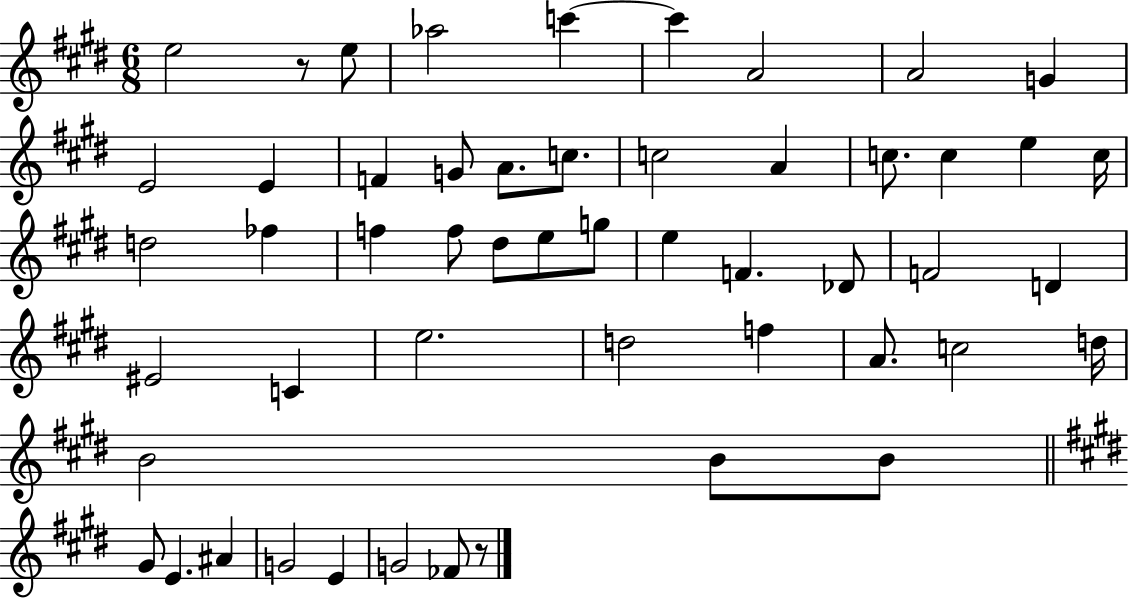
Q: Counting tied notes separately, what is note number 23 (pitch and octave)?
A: F5